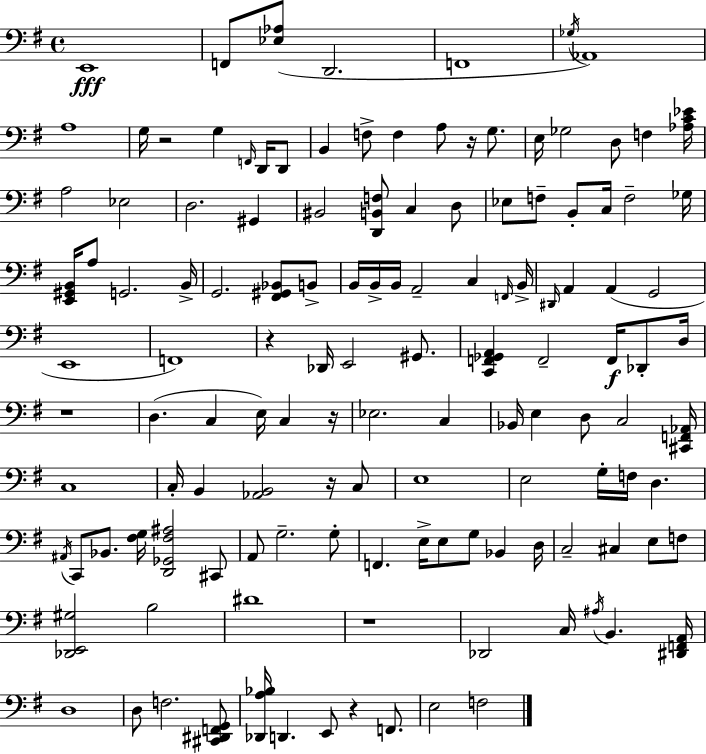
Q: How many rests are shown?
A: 8